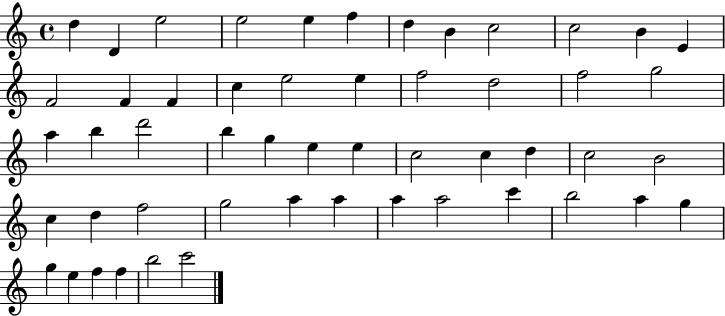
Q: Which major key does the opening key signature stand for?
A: C major